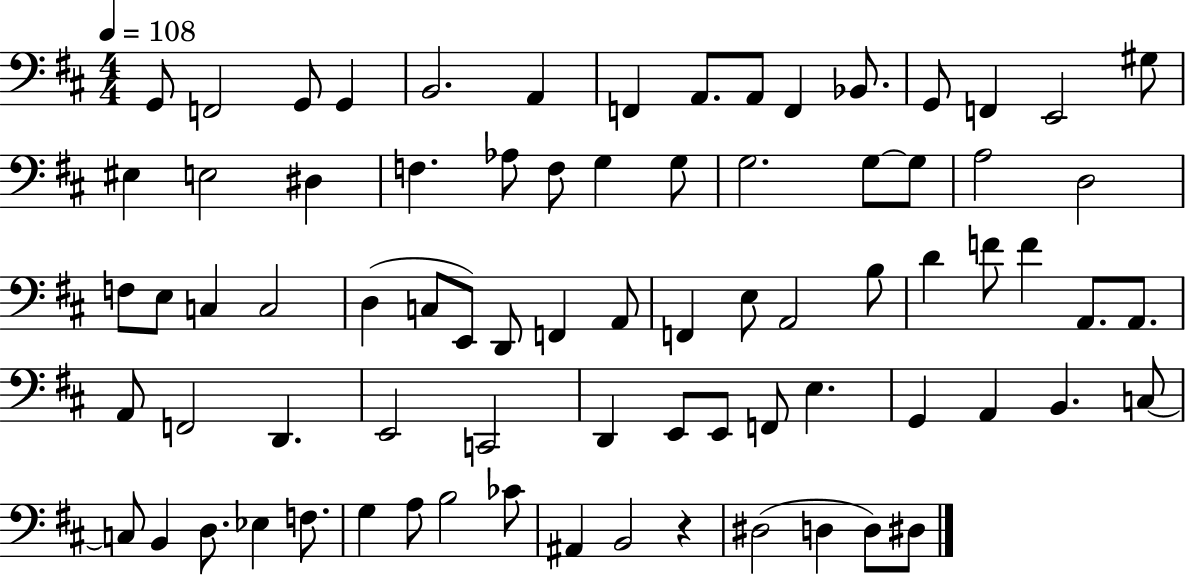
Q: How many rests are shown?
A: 1